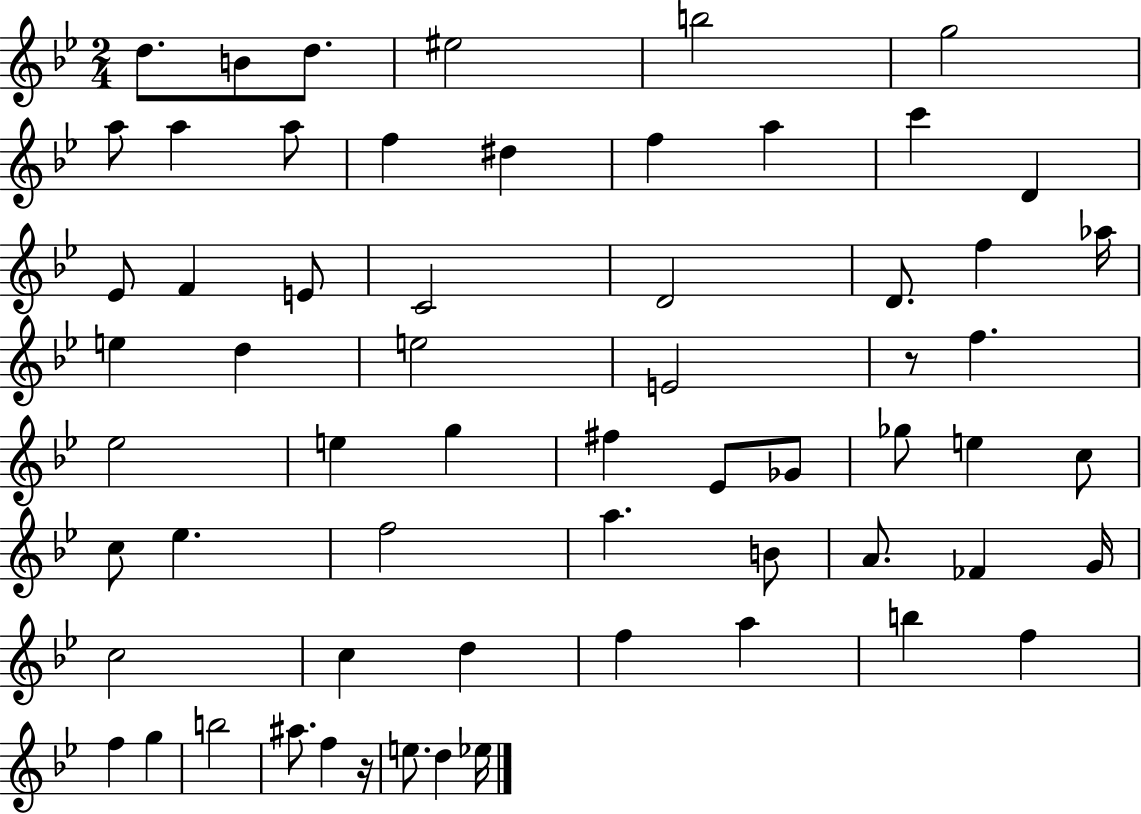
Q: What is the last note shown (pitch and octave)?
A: Eb5